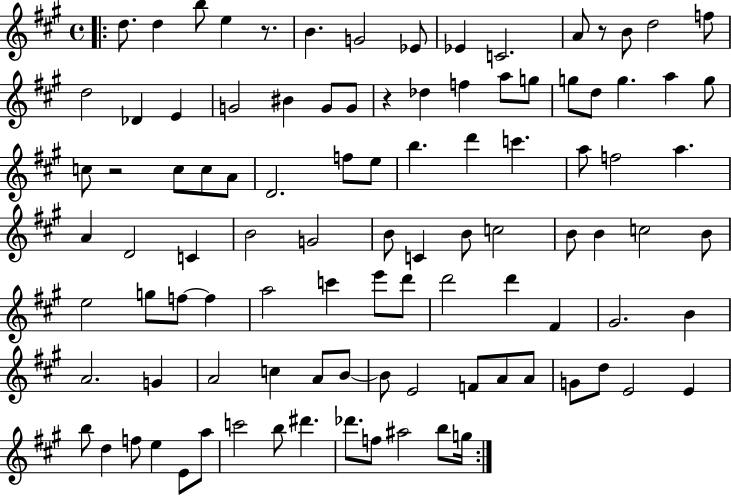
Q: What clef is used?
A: treble